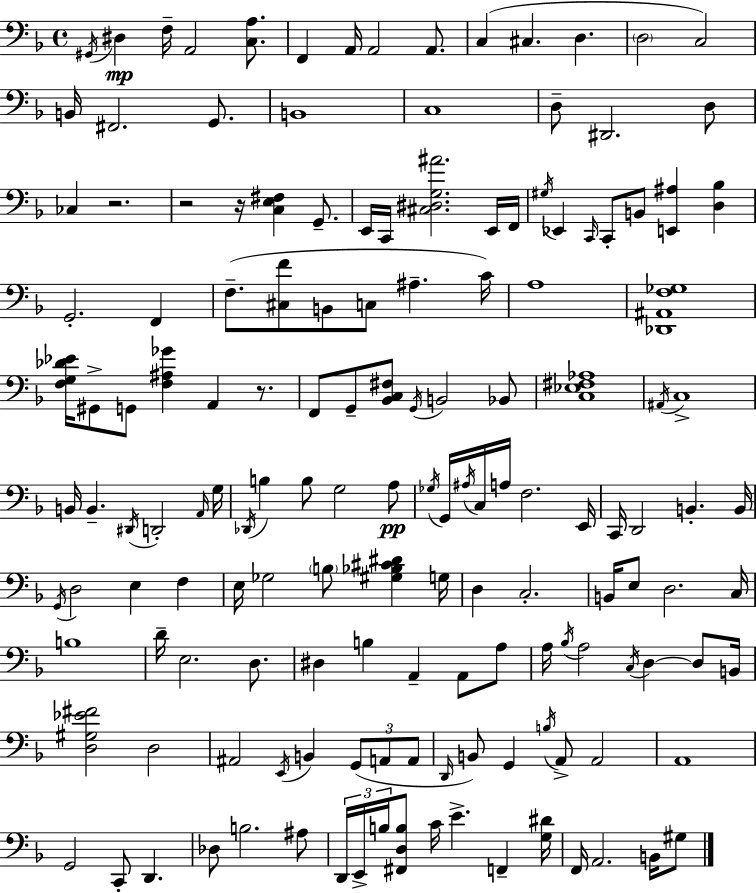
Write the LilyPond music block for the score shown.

{
  \clef bass
  \time 4/4
  \defaultTimeSignature
  \key f \major
  \acciaccatura { gis,16 }\mp dis4 f16-- a,2 <c a>8. | f,4 a,16 a,2 a,8. | c4( cis4. d4. | \parenthesize d2 c2) | \break b,16 fis,2. g,8. | b,1 | c1 | d8-- dis,2. d8 | \break ces4 r2. | r2 r16 <c e fis>4 g,8.-- | e,16 c,16 <cis dis g ais'>2. e,16 f,16 | \acciaccatura { gis16 } ees,4 \grace { c,16 } c,8-. b,8 <e, ais>4 <d bes>4 | \break g,2.-. f,4 | f8.--( <cis f'>8 b,8 c8 ais4.-- c'16) | a1 | <des, ais, f ges>1 | \break <f g des' ees'>16 gis,8-> g,8 <f ais ges'>4 a,4 r8. | f,8 g,8-- <bes, c fis>8 \acciaccatura { g,16 } b,2 bes,8 | <c ees fis aes>1 | \acciaccatura { ais,16 } c1-> | \break b,16 b,4.-- \acciaccatura { dis,16 } d,2-. \grace { a,16 } g16 | \acciaccatura { des,16 } b4 b8 g2 a8\pp | \acciaccatura { ges16 } g,16 \acciaccatura { ais16 } c16 a16 f2. e,16 | c,16 d,2 b,4.-. b,16 | \break \acciaccatura { g,16 } d2 e4 f4 | e16 ges2 \parenthesize b8 <gis bes cis' dis'>4 g16 | d4 c2.-. | b,16 e8 d2. c16 | \break b1 | d'16-- e2. d8. | dis4 b4 a,4-- a,8 a8 | a16 \acciaccatura { bes16 } a2 \acciaccatura { c16 } d4~ d8 b,16 | \break <d gis ees' fis'>2 d2 | ais,2 \acciaccatura { e,16 } b,4 \tuplet 3/2 { g,8( a,8 a,8 } | \grace { d,16 } b,8) g,4 \acciaccatura { b16 } a,8-> a,2 | a,1 | \break g,2 c,8-. d,4. | des8 b2. ais8 | \tuplet 3/2 { d,16 e,16-> b16 } <fis, d b>8 c'16 e'4.-> f,4-- <g dis'>16 | f,16 a,2. b,16 gis8 | \break \bar "|."
}